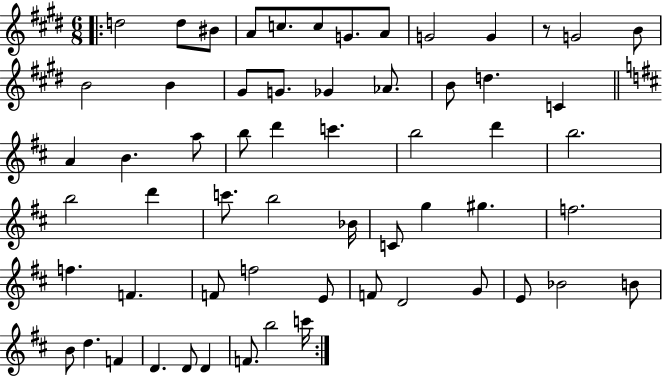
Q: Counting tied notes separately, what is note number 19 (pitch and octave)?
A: B4